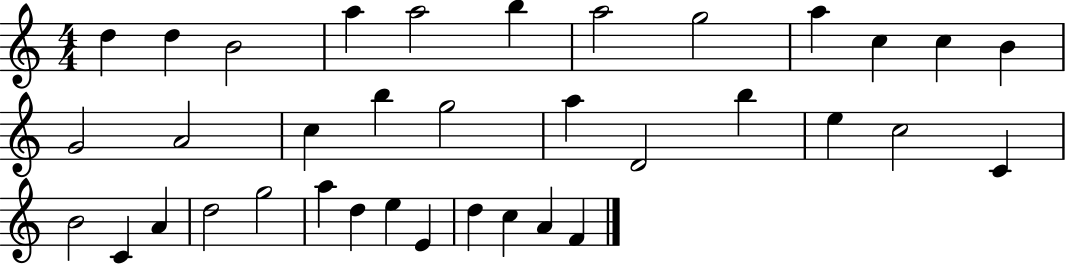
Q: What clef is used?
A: treble